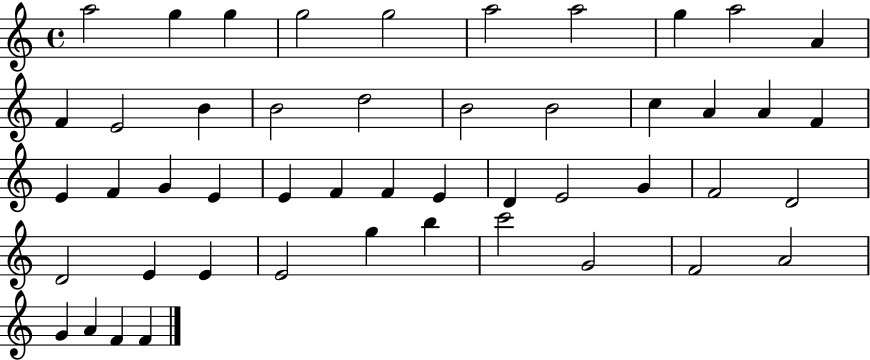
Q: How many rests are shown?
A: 0